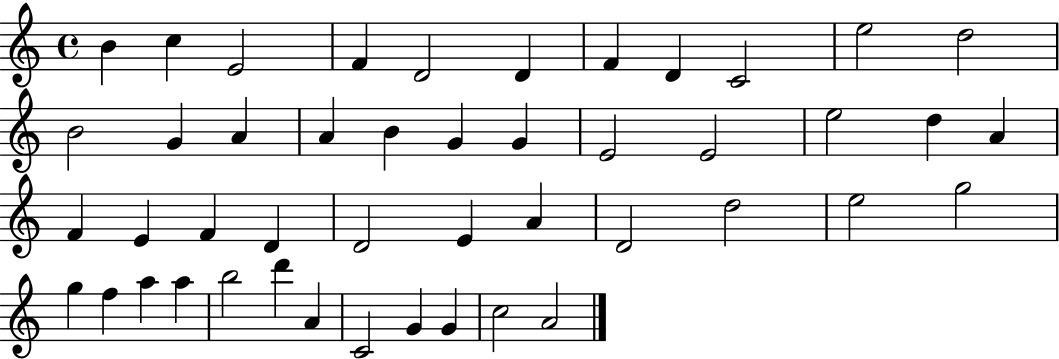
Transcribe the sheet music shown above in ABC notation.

X:1
T:
M:C
L:1/8
K:C
B2 c2 E4 | F2 D4 D2 | F2 D2 C4 | e4 d4 |
B4 G2 A2 | A2 B2 G2 G2 | E4 E4 | e4 d2 A2 |
F2 E2 F2 D2 | D4 E2 A2 | D4 d4 | e4 g4 |
g2 f2 a2 a2 | b4 d'2 A2 | C4 G2 G2 | c4 A4 |]